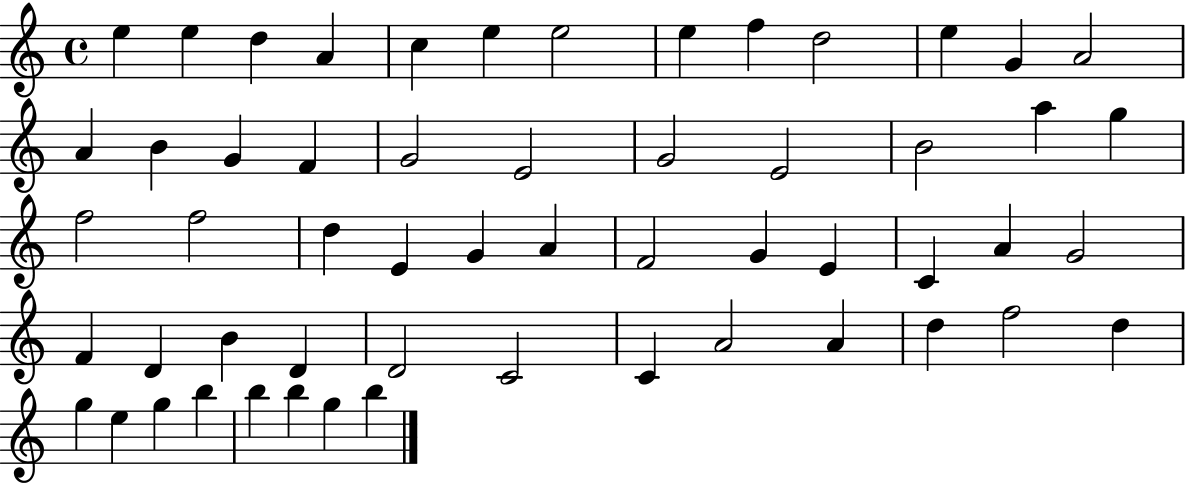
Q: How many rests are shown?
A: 0